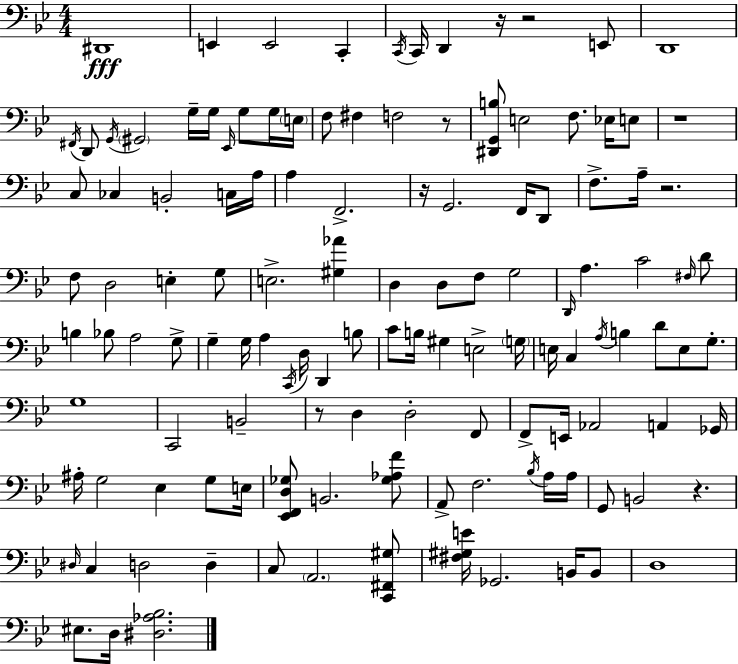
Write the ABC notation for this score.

X:1
T:
M:4/4
L:1/8
K:Bb clef=bass
!fff!^D,,8 | =E,,2 =E,,4 .C,,2 | {/C,,/2} C,,/2 D,,2 z/2 z4 =E,, | D,,8 |
{/^F,,/2} D,, {/G,,/2} ^G,,4 !tenuto!=G,/2 =G,/2 {E,,/2} =G, =G,/2 =E,/2 | F, ^F,2 =F,4 z | [^D,,G,,=B,] =E,4 F,3/2 _E,/2 =E, | z8 |
C, _C,2 .=B,,4 =C,/2 A,/2 | A,2 !accent!F,,6 | z/2 G,,6 F,,/2 D,, | !accent!F,3/2 !tenuto!A,/2 z6 |
F, D,4 .=E,2 G, | !accent!=E,6 [^G,_A]2 | D,2 D, F, G,4 | {D,,/2} A,3 C4 {^F,/2} D |
=B,2 _B, A,4 !accent!G, | !tenuto!G,2 G,/2 A,2 {/C,,/2} D,/2 D,,2 =B, | C =B,/2 ^G,2 !accent!=E,4 =G,/2 | =E,/2 C,2 {/A,/2} =B,2 D =E, .G,3/2 |
G,8 | C,,4 !tenuto!=B,,4 | z D,2 .D,4 F,, | !accent!F,, =E,,/2 _A,,4 =A,,2 _G,,/2 |
.^A,/2 G,4 E,2 G, =E,/2 | [E,,F,,D,_G,] =B,,6 [_G,_A,F] | !accent!A,, F,6 {/B,/2} A,/2 A,/2 | G,, =B,,4 z3 |
{^D,/2} C,2 =D,4 !tenuto!=D,2 | C, A,,6 [C,,^F,,^G,] | [^F,^G,=E]/2 _G,,6 =B,,/2 =B,, | D,8 |
^E,3/2 D,/2 [^D,_A,B,]6 |]